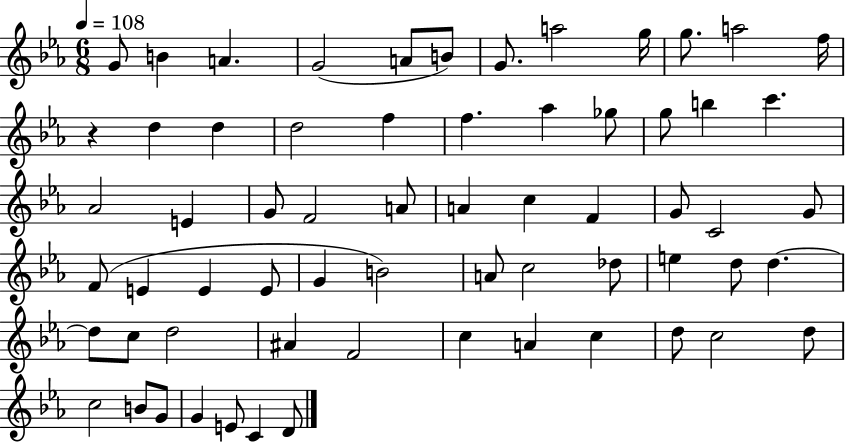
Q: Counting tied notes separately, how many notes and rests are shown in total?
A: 64